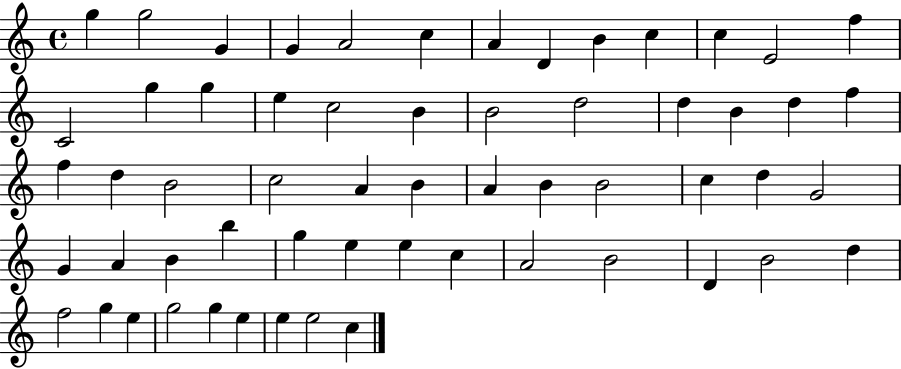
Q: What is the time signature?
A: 4/4